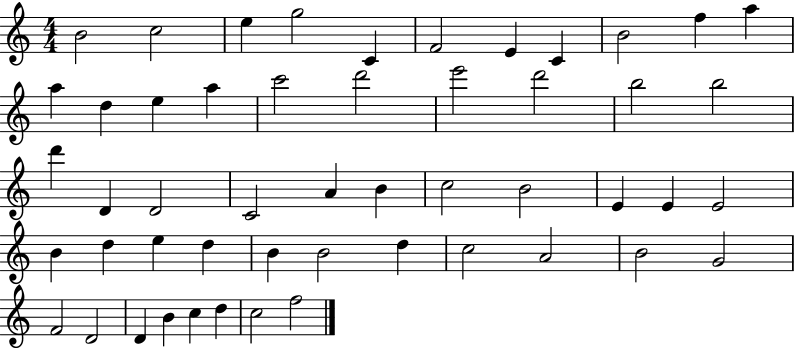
B4/h C5/h E5/q G5/h C4/q F4/h E4/q C4/q B4/h F5/q A5/q A5/q D5/q E5/q A5/q C6/h D6/h E6/h D6/h B5/h B5/h D6/q D4/q D4/h C4/h A4/q B4/q C5/h B4/h E4/q E4/q E4/h B4/q D5/q E5/q D5/q B4/q B4/h D5/q C5/h A4/h B4/h G4/h F4/h D4/h D4/q B4/q C5/q D5/q C5/h F5/h